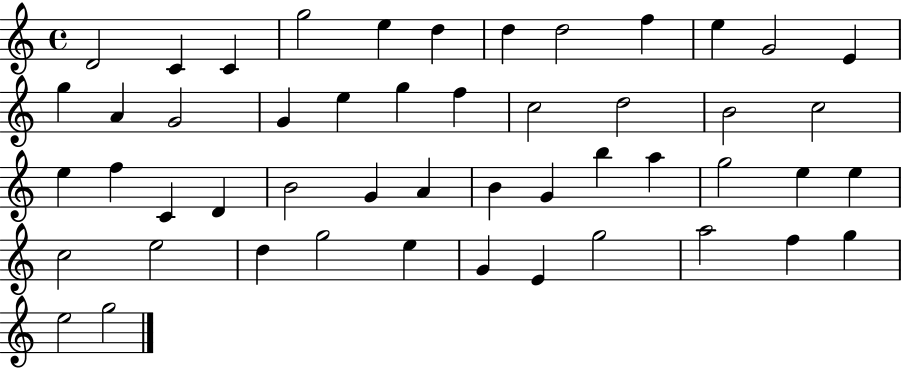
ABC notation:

X:1
T:
M:C
L:1/8
K:C
D4 C2 C2 | g4 e2 d2 | d2 d4 f2 | e2 G4 E2 |
g2 A2 G4 | G2 e2 g2 f2 | c4 d4 | B4 c4 |
e2 f2 C2 D2 | B4 G2 A2 | B2 G2 b2 a2 | g4 e2 e2 |
c4 e4 | d2 g4 e2 | G2 E2 g4 | a4 f2 g2 |
e4 g4 |]